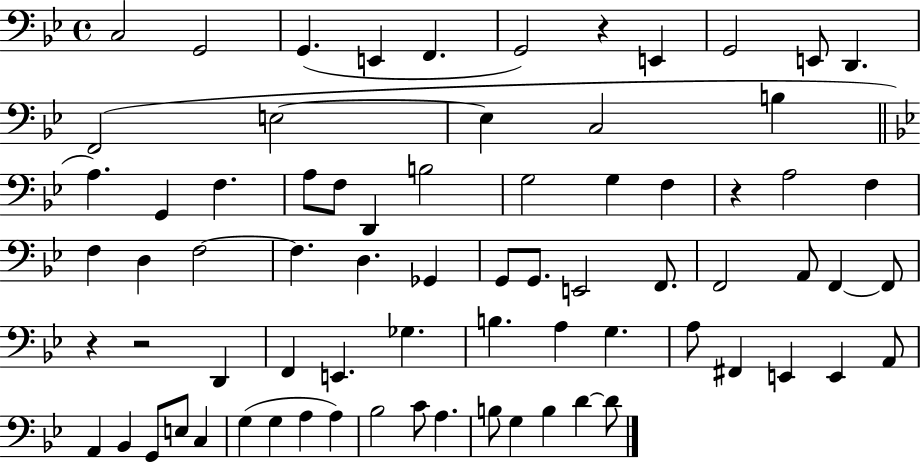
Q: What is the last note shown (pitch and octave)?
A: D4